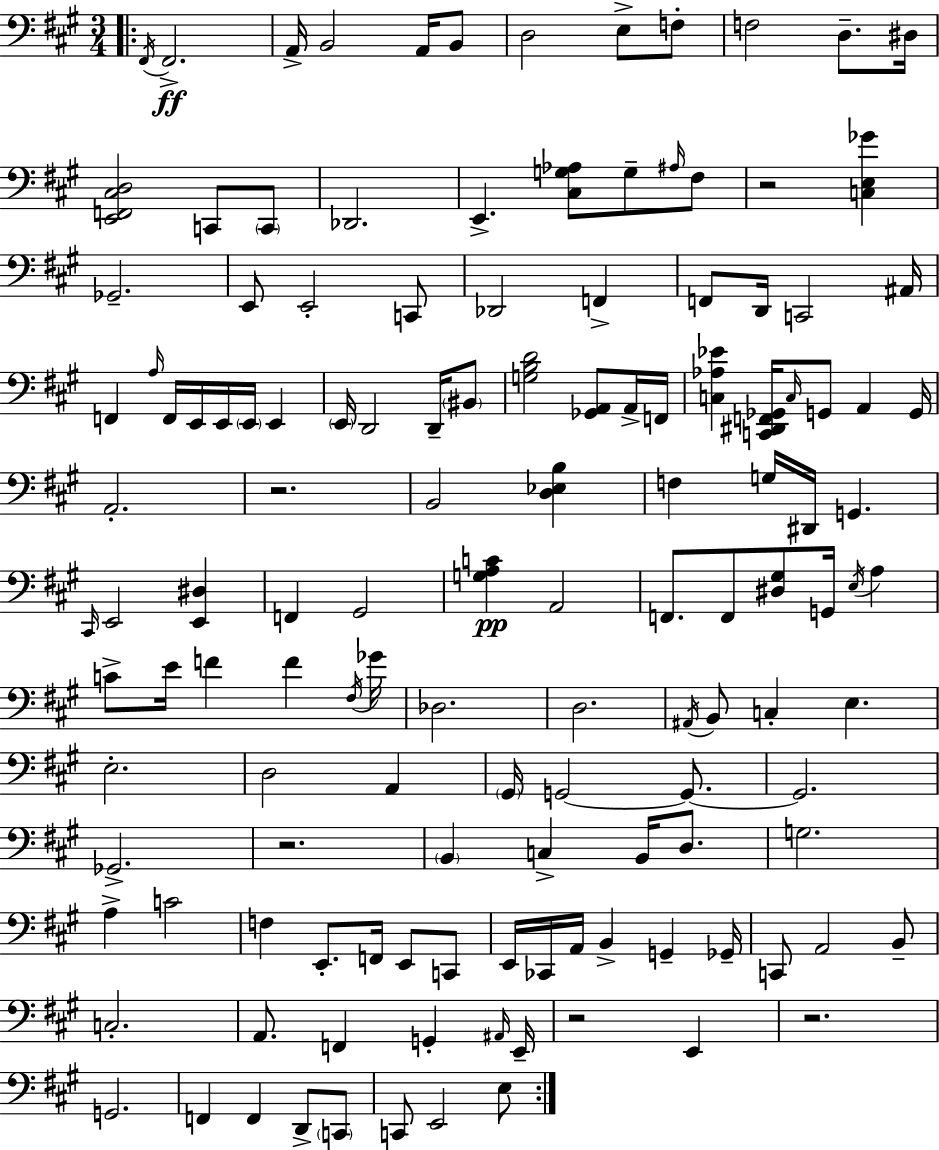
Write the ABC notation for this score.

X:1
T:
M:3/4
L:1/8
K:A clef=bass
|: {/F,,/2} !ff!!accent!F,,6 | !accent!A,,/2 B,,4 A,,/2 B,, | D,4 !accent!E, .=F, | =F,4 !tenuto!D,3/2 ^D,/2 |
[E,,=F,,C,D,]4 =C,, =C,, | _D,,6 | !accent!E,,3 [C,=G,_A,] !tenuto!=G, {^A,/2} F, | z4 [=C,E,_G]2 |
!tenuto!_G,,6 | E,, .E,,4 =C,, | _D,,4 !accent!=F,,2 | =F,, D,,/2 =C,,4 ^A,,/2 |
=F,,2 {A,/2} =F,,/2 E,,/2 E,,/2 E,,/2 E,,2 | E,,/2 D,,4 !tenuto!D,,/2 ^B,, | [=G,B,D]4 [_G,,A,,] !accent!A,,/2 =F,,/2 | [=C,_A,_E]2 [=C,,^D,,=F,,_G,,]/2 {=C,/2} =G,, =A,,2 =G,,/2 |
.A,,6 | z6 | B,,4 [D,_E,B,]2 | =F,2 =G,/2 ^D,,/2 =G,,3 |
{C,,/2} E,,4 [E,,^D,]2 | =F,,2 G,,4 | !pp![=G,A,=C]2 A,,4 | =F,,3/2 =F,, [^D,G,] =G,,/2 {/E,/2} A,2 |
!accent!=C E/2 =F2 =F2 {/^F,/2} _G/2 | _D,6 | D,6 | {/^A,,/2} B,, .=C,2 E,3 |
.E,6 | D,4 A,,2 | G,,/2 =G,,4- =G,,3/2- | =G,,6 |
!accent!_G,,6 | z6 | B,,2 !accent!=C,2 B,,/2 D,3/2 | =G,6 |
!accent!A,2 =C4 | =F,2 .E,,3/2 =F,,/2 E,, =C,, | E,,/2 _C,,/2 A,,/2 !accent!B,,2 !tenuto!=G,,2 !tenuto!_G,,/2 | =C,, A,,4 !tenuto!B,, |
.=C,6 | A,,3/2 =F,,2 .=G,,2 {^A,,/2} !tenuto!E,,/2 | z4 E,,2 | z6 |
=G,,6 | =F,,2 =F,,2 !accent!D,, =C,, | =C,, E,,4 E, :|